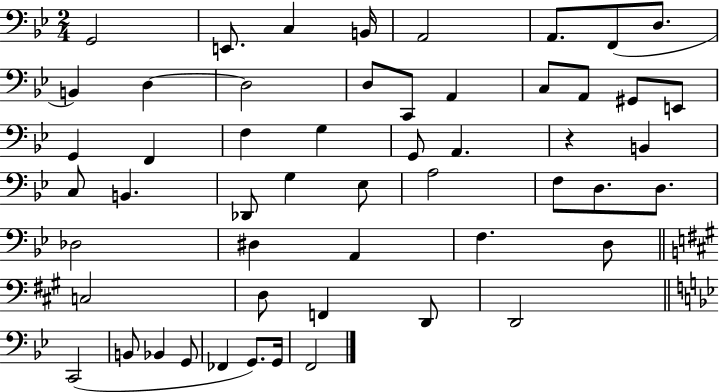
{
  \clef bass
  \numericTimeSignature
  \time 2/4
  \key bes \major
  g,2 | e,8. c4 b,16 | a,2 | a,8. f,8( d8. | \break b,4) d4~ | d2 | d8 c,8 a,4 | c8 a,8 gis,8 e,8 | \break g,4 f,4 | f4 g4 | g,8 a,4. | r4 b,4 | \break c8 b,4. | des,8 g4 ees8 | a2 | f8 d8. d8. | \break des2 | dis4 a,4 | f4. d8 | \bar "||" \break \key a \major c2 | d8 f,4 d,8 | d,2 | \bar "||" \break \key bes \major c,2( | b,8 bes,4 g,8 | fes,4 g,8.) g,16 | f,2 | \break \bar "|."
}